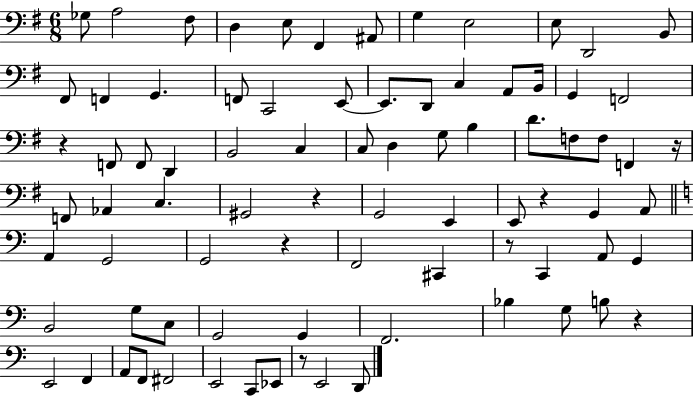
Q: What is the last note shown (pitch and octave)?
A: D2